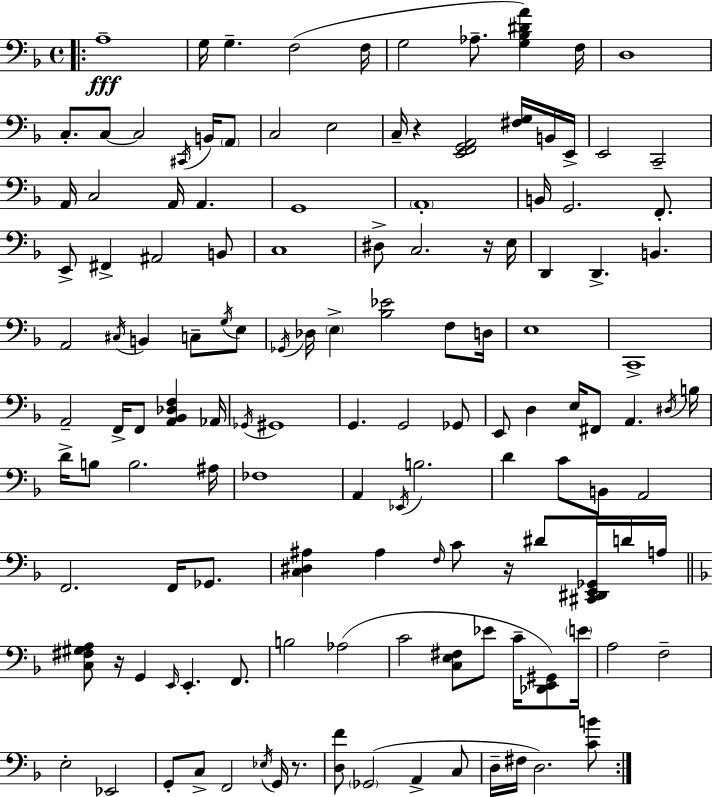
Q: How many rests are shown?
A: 5